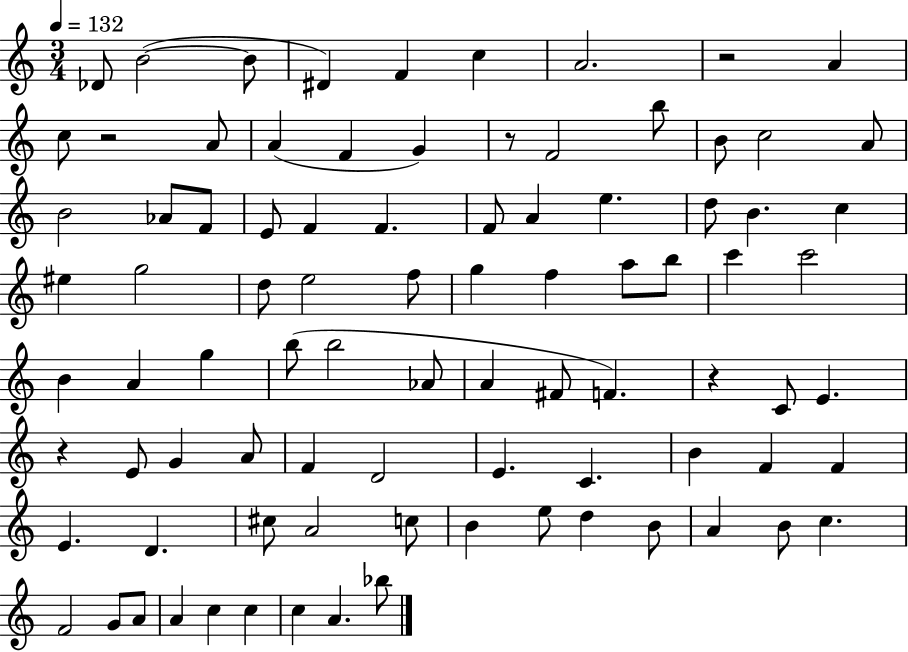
Db4/e B4/h B4/e D#4/q F4/q C5/q A4/h. R/h A4/q C5/e R/h A4/e A4/q F4/q G4/q R/e F4/h B5/e B4/e C5/h A4/e B4/h Ab4/e F4/e E4/e F4/q F4/q. F4/e A4/q E5/q. D5/e B4/q. C5/q E#5/q G5/h D5/e E5/h F5/e G5/q F5/q A5/e B5/e C6/q C6/h B4/q A4/q G5/q B5/e B5/h Ab4/e A4/q F#4/e F4/q. R/q C4/e E4/q. R/q E4/e G4/q A4/e F4/q D4/h E4/q. C4/q. B4/q F4/q F4/q E4/q. D4/q. C#5/e A4/h C5/e B4/q E5/e D5/q B4/e A4/q B4/e C5/q. F4/h G4/e A4/e A4/q C5/q C5/q C5/q A4/q. Bb5/e